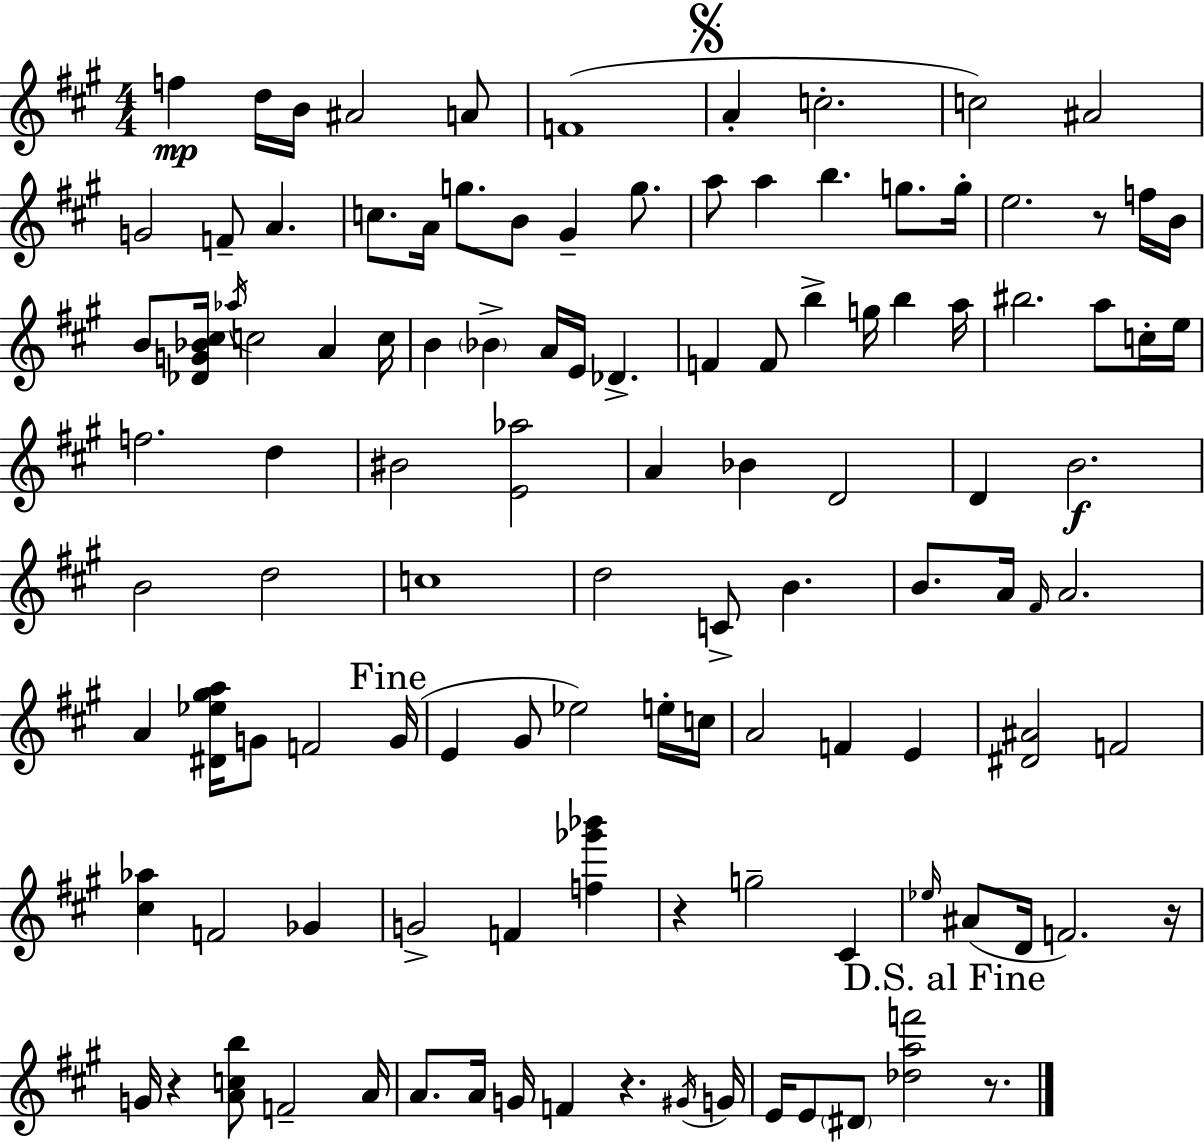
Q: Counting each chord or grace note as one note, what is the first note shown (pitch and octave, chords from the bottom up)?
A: F5